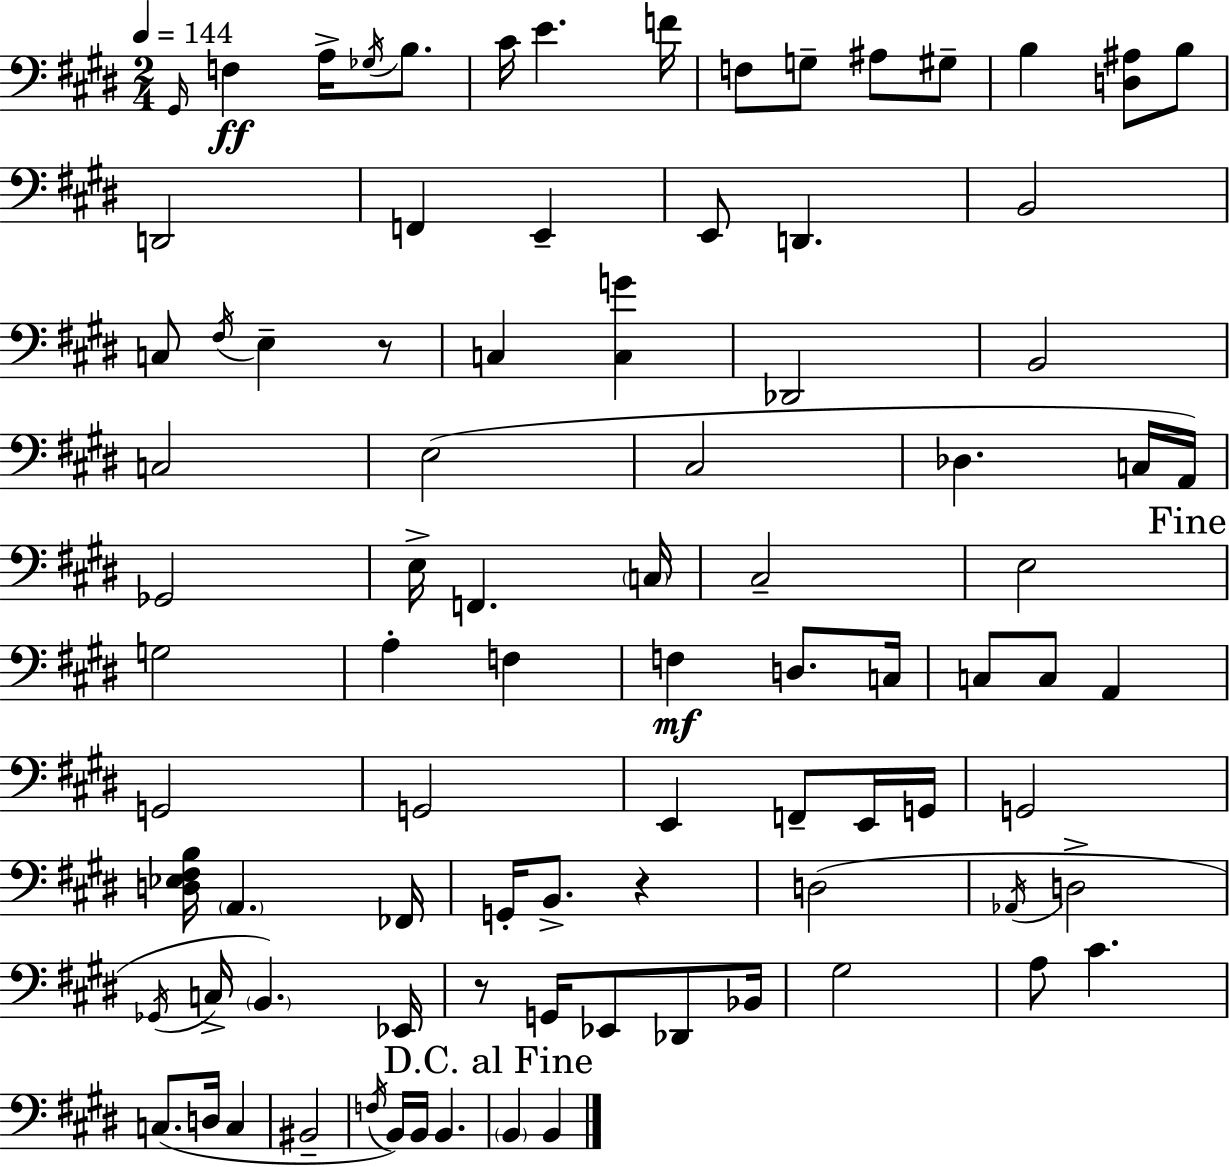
{G#2/s} F3/q A3/s {Gb3/s} B3/e. C#4/s E4/q. F4/s F3/e G3/e A#3/e G#3/e B3/q [D3,A#3]/e B3/e D2/h F2/q E2/q E2/e D2/q. B2/h C3/e {F#3/s} E3/q R/e C3/q [C3,G4]/q Db2/h B2/h C3/h E3/h C#3/h Db3/q. C3/s A2/s Gb2/h E3/s F2/q. C3/s C#3/h E3/h G3/h A3/q F3/q F3/q D3/e. C3/s C3/e C3/e A2/q G2/h G2/h E2/q F2/e E2/s G2/s G2/h [D3,Eb3,F#3,B3]/s A2/q. Fb2/s G2/s B2/e. R/q D3/h {Ab2/s} D3/h {Gb2/s} C3/s B2/q. Eb2/s R/e G2/s Eb2/e Db2/e Bb2/s G#3/h A3/e C#4/q. C3/e. D3/s C3/q B#2/h {F3/s} B2/s B2/s B2/q. B2/q B2/q